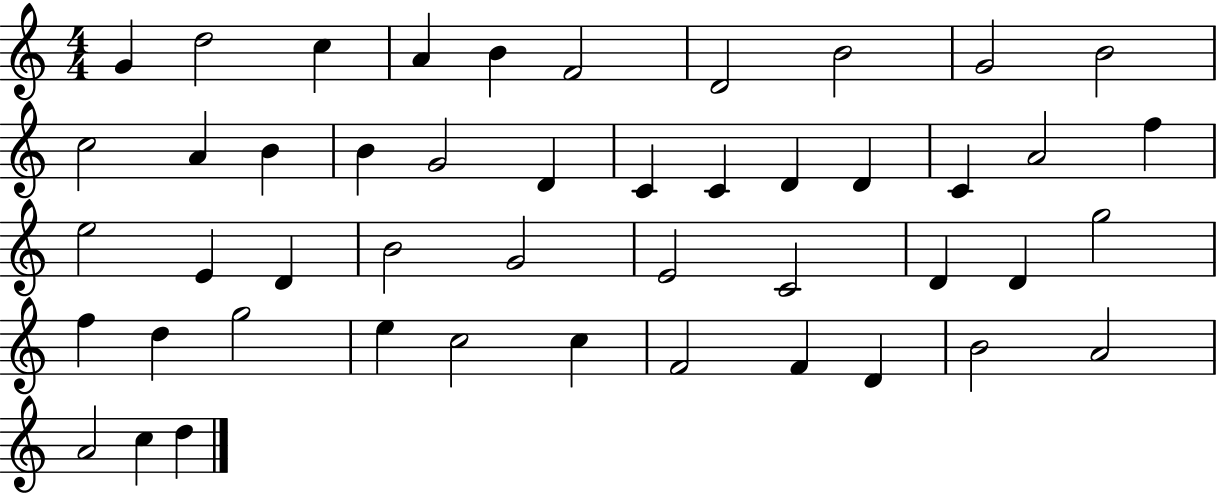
G4/q D5/h C5/q A4/q B4/q F4/h D4/h B4/h G4/h B4/h C5/h A4/q B4/q B4/q G4/h D4/q C4/q C4/q D4/q D4/q C4/q A4/h F5/q E5/h E4/q D4/q B4/h G4/h E4/h C4/h D4/q D4/q G5/h F5/q D5/q G5/h E5/q C5/h C5/q F4/h F4/q D4/q B4/h A4/h A4/h C5/q D5/q